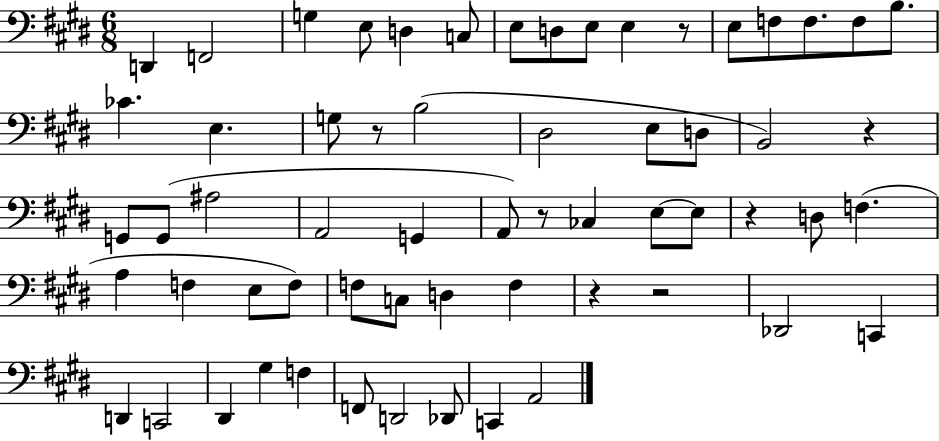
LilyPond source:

{
  \clef bass
  \numericTimeSignature
  \time 6/8
  \key e \major
  d,4 f,2 | g4 e8 d4 c8 | e8 d8 e8 e4 r8 | e8 f8 f8. f8 b8. | \break ces'4. e4. | g8 r8 b2( | dis2 e8 d8 | b,2) r4 | \break g,8 g,8( ais2 | a,2 g,4 | a,8) r8 ces4 e8~ e8 | r4 d8 f4.( | \break a4 f4 e8 f8) | f8 c8 d4 f4 | r4 r2 | des,2 c,4 | \break d,4 c,2 | dis,4 gis4 f4 | f,8 d,2 des,8 | c,4 a,2 | \break \bar "|."
}